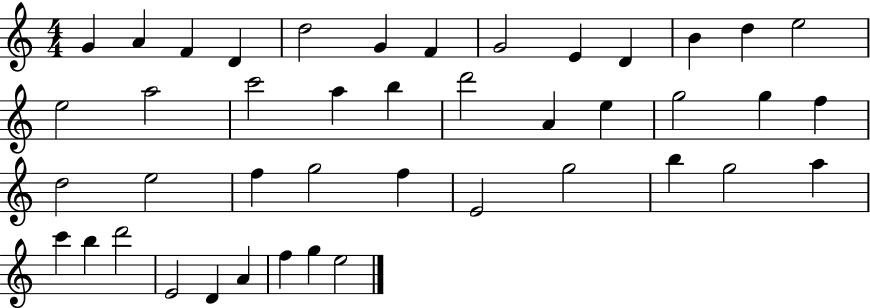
{
  \clef treble
  \numericTimeSignature
  \time 4/4
  \key c \major
  g'4 a'4 f'4 d'4 | d''2 g'4 f'4 | g'2 e'4 d'4 | b'4 d''4 e''2 | \break e''2 a''2 | c'''2 a''4 b''4 | d'''2 a'4 e''4 | g''2 g''4 f''4 | \break d''2 e''2 | f''4 g''2 f''4 | e'2 g''2 | b''4 g''2 a''4 | \break c'''4 b''4 d'''2 | e'2 d'4 a'4 | f''4 g''4 e''2 | \bar "|."
}